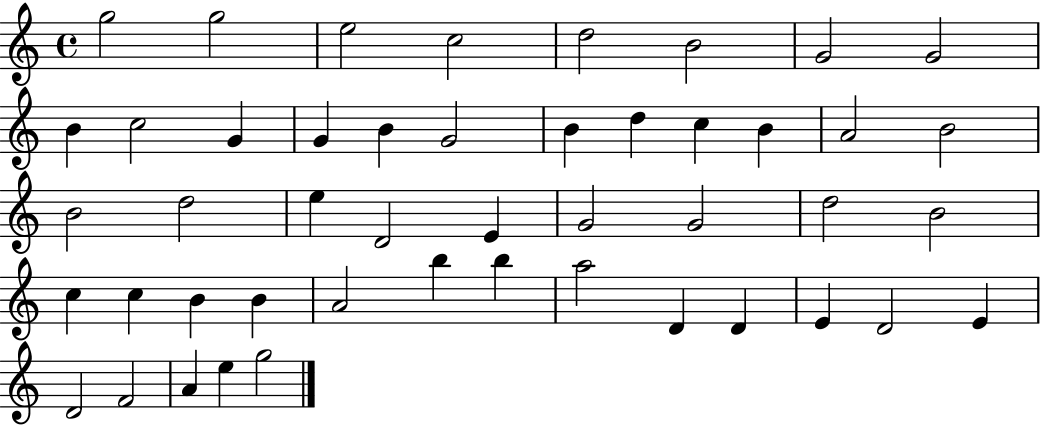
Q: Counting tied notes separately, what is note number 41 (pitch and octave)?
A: D4